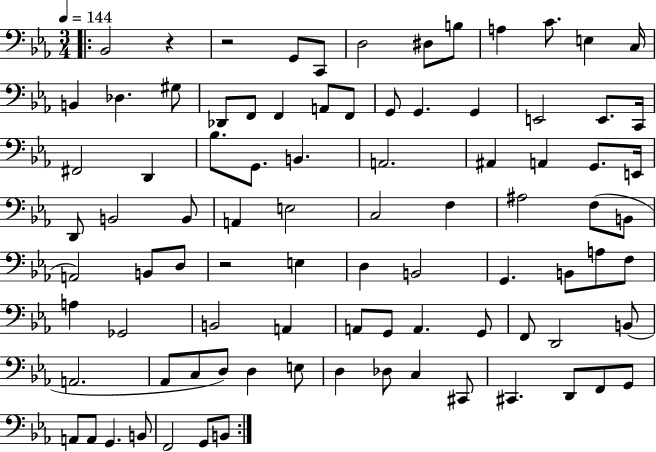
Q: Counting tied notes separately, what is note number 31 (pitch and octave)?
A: A#2